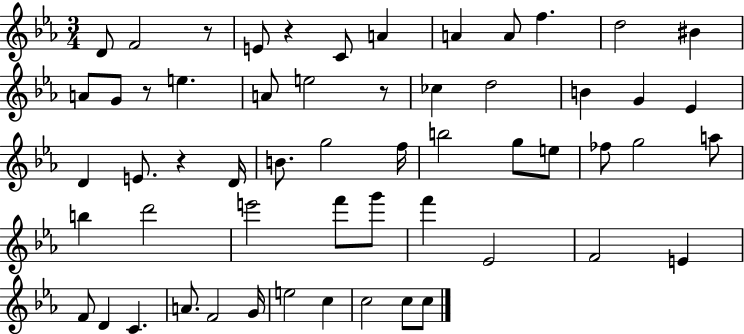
{
  \clef treble
  \numericTimeSignature
  \time 3/4
  \key ees \major
  d'8 f'2 r8 | e'8 r4 c'8 a'4 | a'4 a'8 f''4. | d''2 bis'4 | \break a'8 g'8 r8 e''4. | a'8 e''2 r8 | ces''4 d''2 | b'4 g'4 ees'4 | \break d'4 e'8. r4 d'16 | b'8. g''2 f''16 | b''2 g''8 e''8 | fes''8 g''2 a''8 | \break b''4 d'''2 | e'''2 f'''8 g'''8 | f'''4 ees'2 | f'2 e'4 | \break f'8 d'4 c'4. | a'8. f'2 g'16 | e''2 c''4 | c''2 c''8 c''8 | \break \bar "|."
}